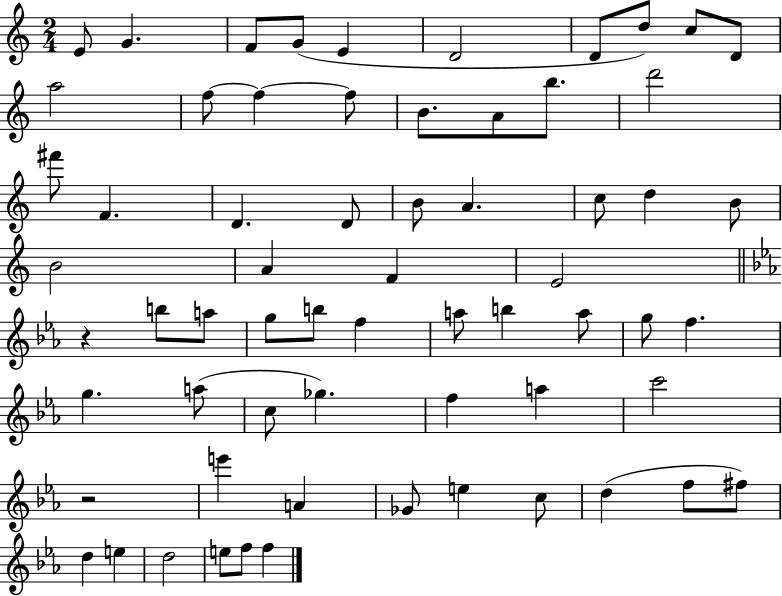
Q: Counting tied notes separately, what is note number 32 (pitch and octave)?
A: B5